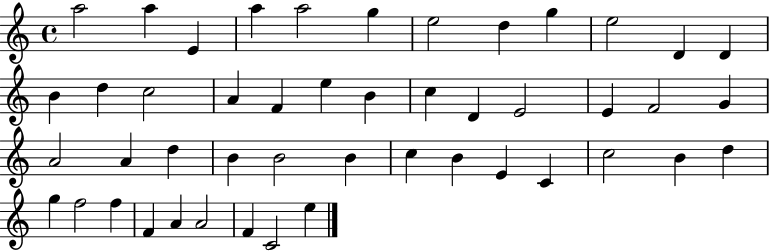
X:1
T:
M:C
L:1/8
K:C
a4 a2 E2 | a2 a4 g2 | e4 d2 g2 | e4 D2 D2 |
B2 d2 c4 | A2 F2 e2 B2 | c2 D2 E4 | E2 F4 G2 |
A4 A2 d2 | B2 B4 B2 | c2 B2 E2 C2 | c4 B2 d2 |
g2 f4 f2 | F2 A2 A4 | F2 C4 e2 |]